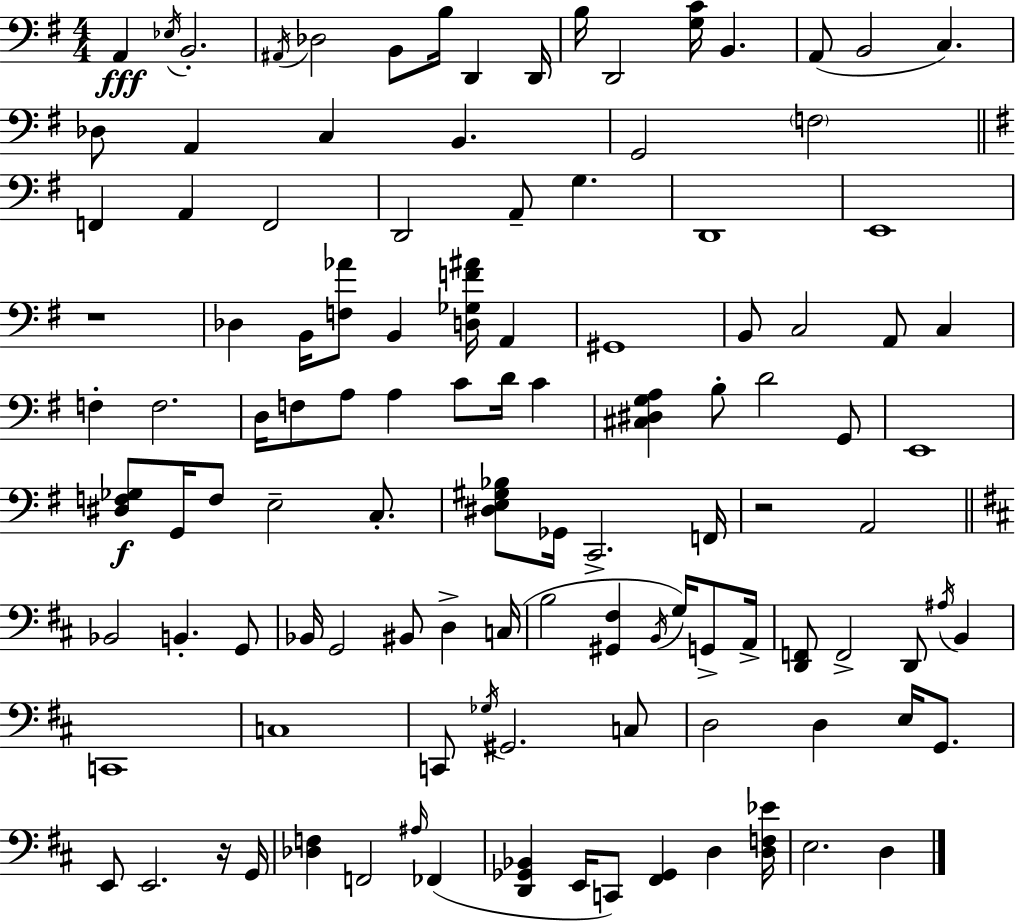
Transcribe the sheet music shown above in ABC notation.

X:1
T:
M:4/4
L:1/8
K:G clef=bass
!fff!A,,2 {/_E,/2} .B,,6 | {/^A,,/2} _D,4 B,, B,/2 =D,,2 =D,,/2 | B,/2 D,,4 [G,C]/2 B,,3 | (A,, B,,4 C,3) |
_D, A,,2 C,2 B,,3 | G,,4 =F,4 ||
K:Em clef=bass
=F,,2 A,,2 =F,,4 | D,,4 !tenuto!A,, G,3 | D,,8 | E,,8 |
z8 | _D,2 B,,/2 [=F,_A] B,,2 [=D,_G,=F^A]/2 =A,,2 | ^G,,8 | B,, C,4 A,, C,2 |
.=F,2 =F,6 | D,/2 =F, A, A,2 C D/2 C2 | [^C,^D,G,A,]2 .B, =D4 G,, | E,,8 |
!f![^D,=F,_G,] =G,,/2 =F, !tenuto!E,4 .C,3/2 | [^D,E,^G,_B,] _G,,/2 !accent!C,,6 =F,,/2 | z4 A,,4 ||
K:Bm clef=bass
_B,,4 .=B,,3 G,, | _B,,/2 G,,4 ^B,, !accent!D,2 (=C,/2 | B,4 [^G,,F,]2 {/B,,/2} =G,/2) !accent!=G,, !accent!A,,/2 | [D,,=F,,] !accent!=F,,4 D,, {/^A,/2} B,,2 |
=C,,8 | =C,8 | =C,, {/_G,/2} ^G,,6 =C, | D,4 D,2 E,/2 G,,3/2 |
E,, E,,6 z/2 G,,/2 | [_D,=F,]2 =F,,4 {^A,/2} (_F,,2 | [D,,_G,,_B,,]2 E,,/2 =C,,) [F,,_G,,]2 D,2 [D,=F,_E]/2 | E,6 D,2 |]